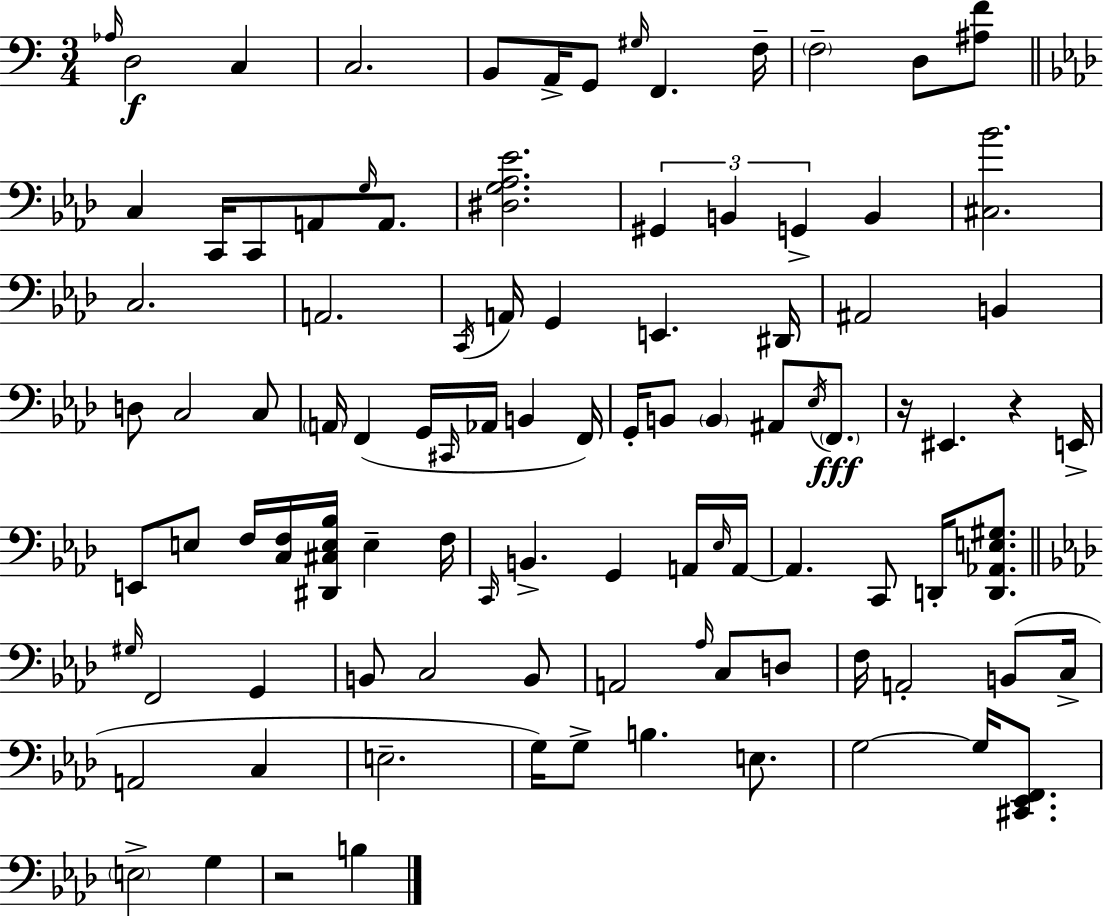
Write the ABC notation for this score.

X:1
T:
M:3/4
L:1/8
K:C clef=bass
{_A,/2} !f!D,4 C,2 | C,6 | B,, !accent!A,,/2 G,, {^G,/2} F,,3 !tenuto!F,/2 | !tenuto!F,4 D, [^A,F] ||
K:Ab clef=bass
C,2 C,,/2 C,, =A,, {G,/2} =A,,3/2 | [^D,G,A,E]6 | (3^G,,2 =B,,2 !accent!=G,,2 =B,,2 | [^C,B]6 |
C,6 | =A,,6 | {/C,,/2} =A,,/2 G,,2 =E,,3 ^D,,/2 | ^A,,4 =B,,2 |
=D, C,4 C, | =A,,/2 (F,,2 G,,/2 {^C,,/2} _A,,/2 =B,,2 F,,/2) | .G,,/2 =B,, =B,,2 ^A,, {/E,/2} !fff!F,,3/2 | z/2 ^E,,3 z2 !accent!=E,,/2 |
=E,, =E, F,/2 [C,F,]/2 [^D,,^C,=E,B,]/2 !tenuto!=E,2 F,/2 | {C,,/2} !accent!=B,,3 G,,2 =A,,/2 {E,/2} =A,,/2- | =A,,3 C,, .=D,,/2 [=D,,_A,,=E,^G,]3/2 ||
K:Fm clef=bass
{^G,/2} F,,4 =G,,2 | =B,, C,4 =B,, | =A,,4 {_A,/2} C, =D, | F,/2 .=A,,4 (=B,, !accent!C,/2 |
=A,,4 C,2 | !tenuto!=E,6 | G,/2) !accent!G, =B,3 =E,3/2 | G,4- G,/2 [^C,,E,,F,,]3/2 |
!accent!=E,4 G,2 | z4 =B,2 |]